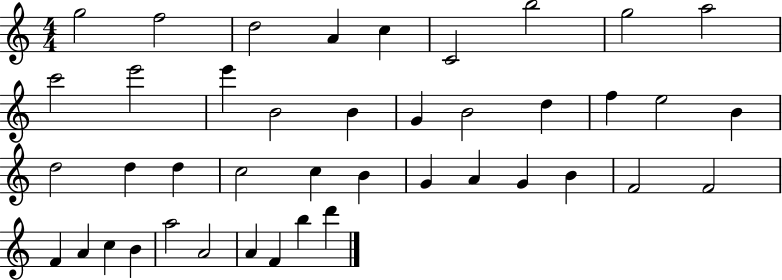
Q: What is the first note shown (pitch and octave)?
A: G5